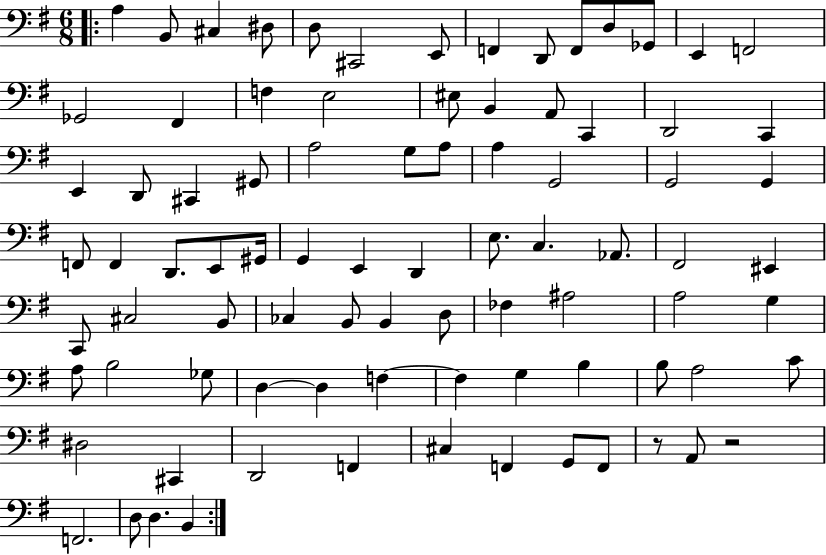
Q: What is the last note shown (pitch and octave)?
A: B2